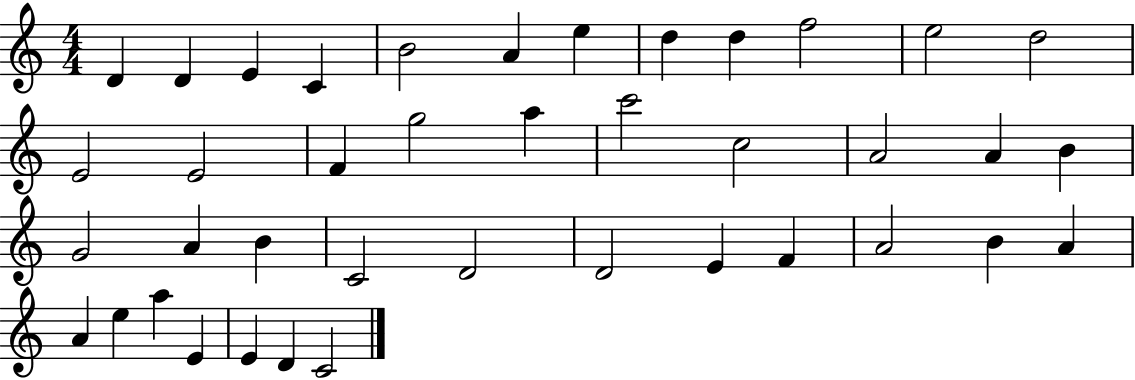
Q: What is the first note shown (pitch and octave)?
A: D4